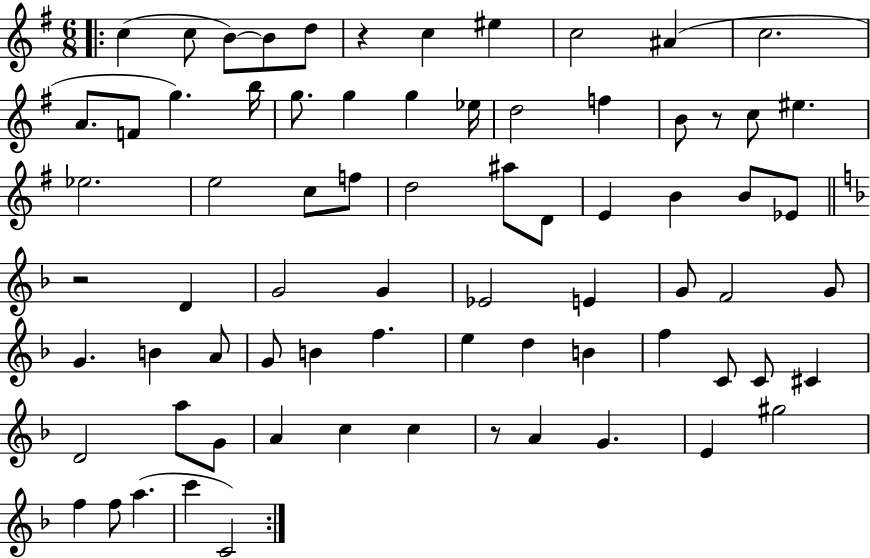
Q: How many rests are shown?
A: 4